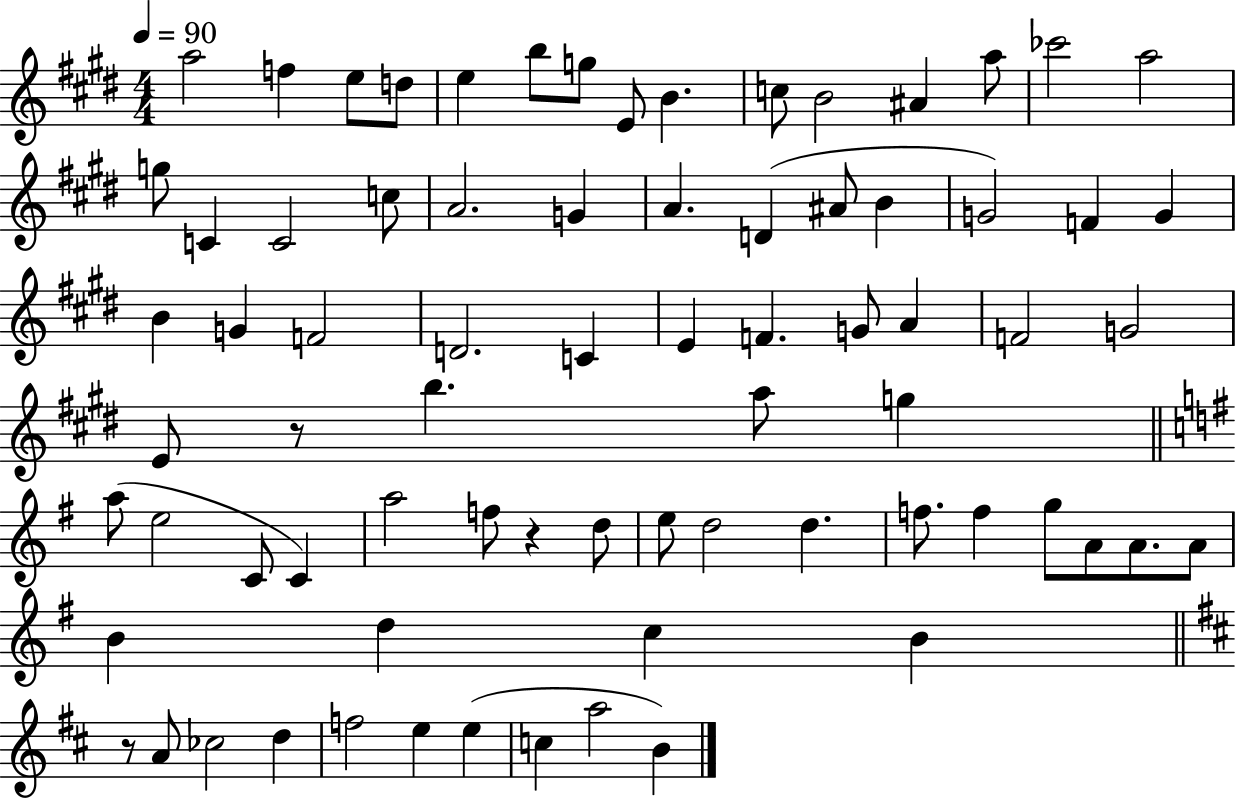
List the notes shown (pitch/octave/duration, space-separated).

A5/h F5/q E5/e D5/e E5/q B5/e G5/e E4/e B4/q. C5/e B4/h A#4/q A5/e Cb6/h A5/h G5/e C4/q C4/h C5/e A4/h. G4/q A4/q. D4/q A#4/e B4/q G4/h F4/q G4/q B4/q G4/q F4/h D4/h. C4/q E4/q F4/q. G4/e A4/q F4/h G4/h E4/e R/e B5/q. A5/e G5/q A5/e E5/h C4/e C4/q A5/h F5/e R/q D5/e E5/e D5/h D5/q. F5/e. F5/q G5/e A4/e A4/e. A4/e B4/q D5/q C5/q B4/q R/e A4/e Cb5/h D5/q F5/h E5/q E5/q C5/q A5/h B4/q